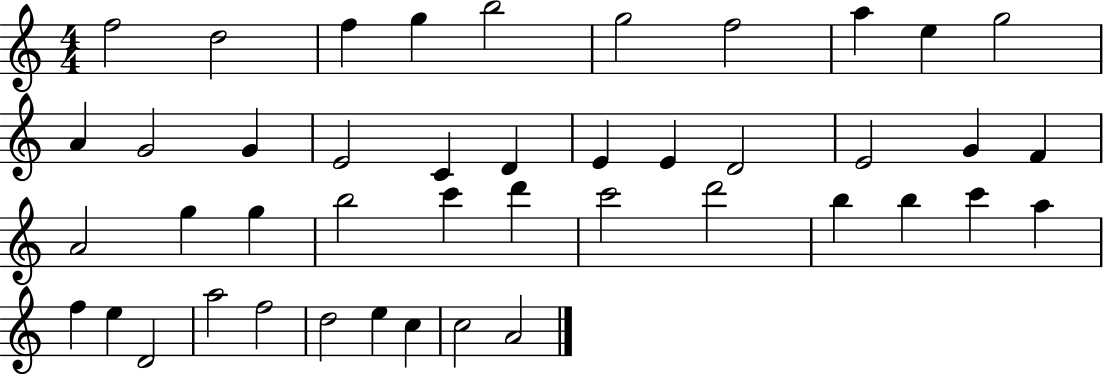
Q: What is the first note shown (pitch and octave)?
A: F5